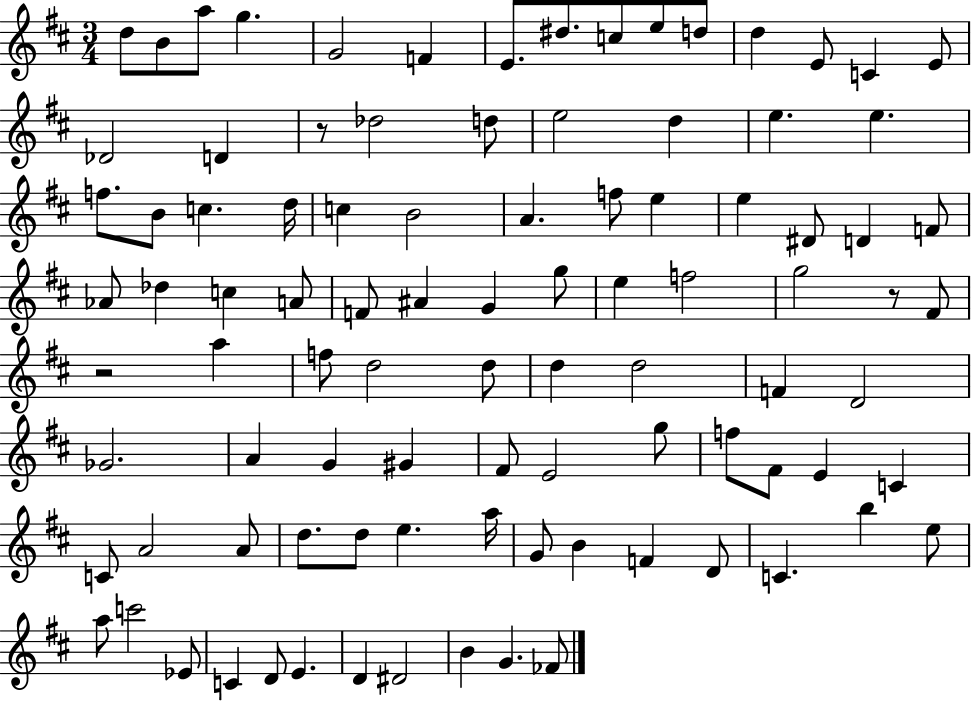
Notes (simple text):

D5/e B4/e A5/e G5/q. G4/h F4/q E4/e. D#5/e. C5/e E5/e D5/e D5/q E4/e C4/q E4/e Db4/h D4/q R/e Db5/h D5/e E5/h D5/q E5/q. E5/q. F5/e. B4/e C5/q. D5/s C5/q B4/h A4/q. F5/e E5/q E5/q D#4/e D4/q F4/e Ab4/e Db5/q C5/q A4/e F4/e A#4/q G4/q G5/e E5/q F5/h G5/h R/e F#4/e R/h A5/q F5/e D5/h D5/e D5/q D5/h F4/q D4/h Gb4/h. A4/q G4/q G#4/q F#4/e E4/h G5/e F5/e F#4/e E4/q C4/q C4/e A4/h A4/e D5/e. D5/e E5/q. A5/s G4/e B4/q F4/q D4/e C4/q. B5/q E5/e A5/e C6/h Eb4/e C4/q D4/e E4/q. D4/q D#4/h B4/q G4/q. Fb4/e